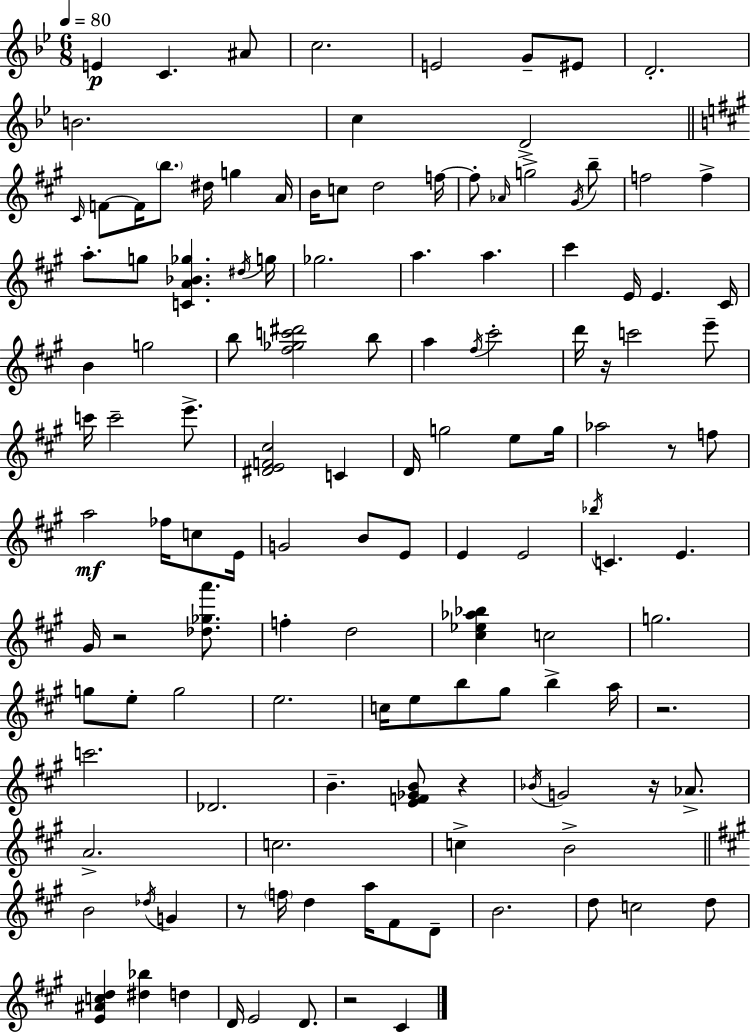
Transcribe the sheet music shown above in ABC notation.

X:1
T:
M:6/8
L:1/8
Q:1/4=80
K:Bb
!p!=E2 C3 ^A | c6 | =E4 !tenuto!G ^E | .D6 |
=B6 | c2 !accent!D4 ||
K:A
{C/2} =F- =F/2 b3/2 ^d/2 =g2 A/2 | B/2 =c d4 =f/2- | .=f {_A/2} !accent!=g4 {/^G/2} !tenuto!b | =f4 !accent!=f2 |
.a3/2 =g [=CA_B_g]3 {/^d/2} =g/2 | _g6 | a3 a3 | c'2 E/2 E3 C/2 |
B2 =g4 | b [f_g=c'^d']4 b | a2 {/f/2} .c'4 | d'/2 z/2 =c'4 !tenuto!e' |
=c'/2 !tenuto!=c'4 !accent!e'3/2 | [^DE=Fc]4 =C2 | D/2 =g4 e =g/2 | _a4 z =f |
!mf!a4 _f/2 =c E/2 | =G4 B E | E2 E4 | {/_b/2} =C3 E3 |
G/2 z4 [_d_ga']3/2 | .=f2 d4 | [c_e_a_b]2 =c4 | =g6 |
=g .e =g4 | e6 | =c/2 e b g !accent!b2 a/2 | z6 |
=c'6 | _D6 | !tenuto!B3 [E=F_GB] z2 | {/_B/2} =G4 z/2 !accent!_A3/2 |
!accent!A6 | =c6 | !accent!=c2 !accent!B4 ||
K:A
B4 {/_d/2} =G2 | z =f/2 d2 a/2 ^F !tenuto!D | B6 | d =c4 d |
[E^A=cd]2 [^d_b]2 =d2 | D/2 E4 D3/2 | z4 C2 |]